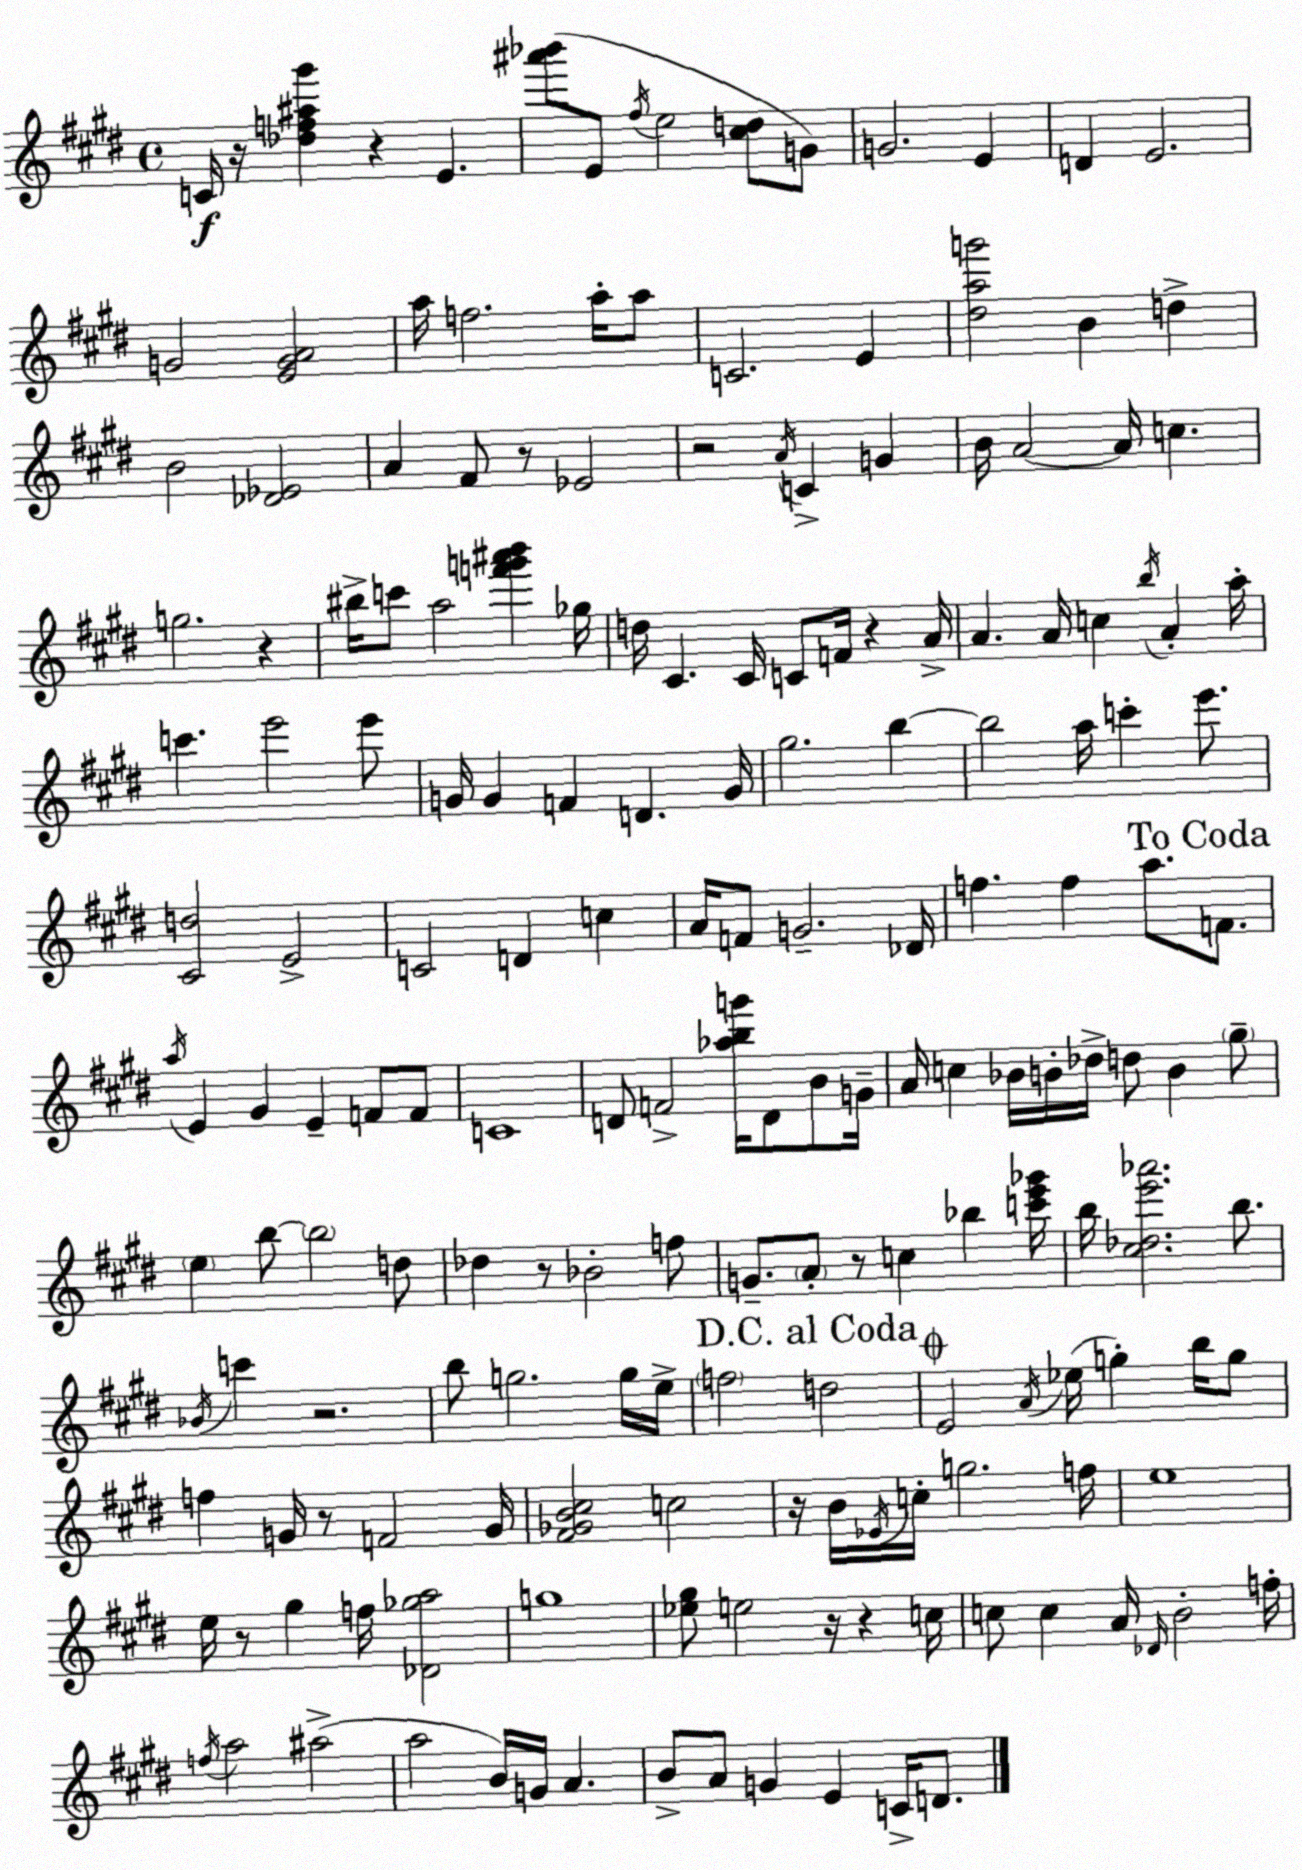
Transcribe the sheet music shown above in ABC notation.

X:1
T:
M:C
L:1/8
K:E
!f!=C/2 z/2 [_d=f^ag']2 z2 E3 | ([^a'_b'] E {/f/2} e4 [c=d] =G) | =G6 E2 | =D2 E6 |
=G4 [E=GA]4 | a/2 =f6 .a/2 a | =C6 E2 | [da=g']4 B2 !accent!=d2 |
B4 [_D_E]4 | A2 F z _E4 | z4 {/A/2} !accent!=C2 =G2 | B/2 A4- A/2 =c3 |
=g6 z2 | !accent!^b/2 =c' a4 [=f'=g'^a'=b']2 _g/2 | =d/2 C3 C/2 =C =F/2 z2 !accent!A/2 | A3 A/2 =c2 {/b/2} .A2 .a/2 |
=c'3 e'4 e' | =G/2 =G2 =F2 =D3 =G/2 | g6 b2- | b4 a/2 .=c'2 e'3/2 |
[C=d]4 !accent!E4 | =C4 =D2 =c2 | A/2 =F !tenuto!=G6 _D/2 | =f3 =f2 a3/2 =F3/2 "^To Coda"|
{/a/2} E2 G2 !tenuto!E2 =F =F | =C8 | =D !accent!=F4 [_ab=g']/2 =D B !tenuto!=G/2 | A/2 =c2 _B/2 .=B/2 !accent!_d/2 =d =B2 !tenuto!g |
e2 b- b4 =d | _d2 z ._B4 =f | !tenuto!=G3/2 .A z =c2 _b2 [=c'e'_g']/2 | b/2 [c_de'_a']6 b3/2 |
{/_B/2} =c'2 z6 | b =g6 =g/2 !accent!e/2 | =f4 =d4 "^D.C. al Coda"| !coda!E4 {/A/2} (_e/2 .=g2) b/2 =g |
=f2 =G/2 z =F4 =G/2 | [F_GBc]4 =c4 | z/2 B/2 {/_E/2} .=c/2 =g6 =f/2 | e8 |
e/2 z g2 =f/2 [_D_ga]4 | =g8 | [_eg] =e4 z/2 z2 =c/2 | =c =c2 A/2 {_D/2} .B4 .=f/2 |
{/=f/2} a4 (!accent!^a4 | a4 B/2) =G/2 A3 | !accent!B A =G2 E2 !accent!=C/2 =D3/2 |]